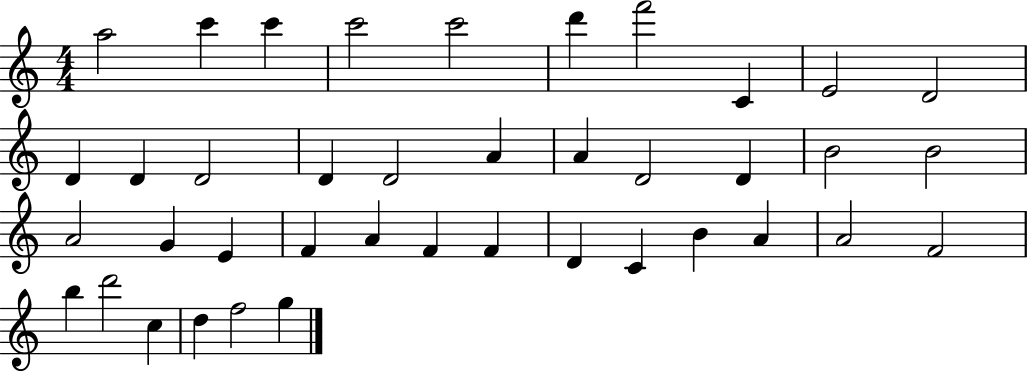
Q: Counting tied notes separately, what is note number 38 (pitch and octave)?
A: D5